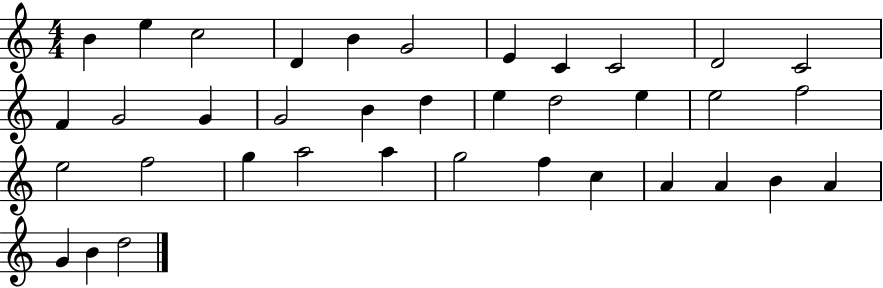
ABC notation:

X:1
T:
M:4/4
L:1/8
K:C
B2 e2 c4 | D2 B2 G4 | E2 C2 C4 | D4 C4 |
F2 G4 G2 | G4 B2 d2 | e2 d4 e2 | e4 f4 |
e4 f4 | g2 a4 a2 | g4 f2 c2 | A2 A2 B2 A2 |
G2 B2 d4 |]